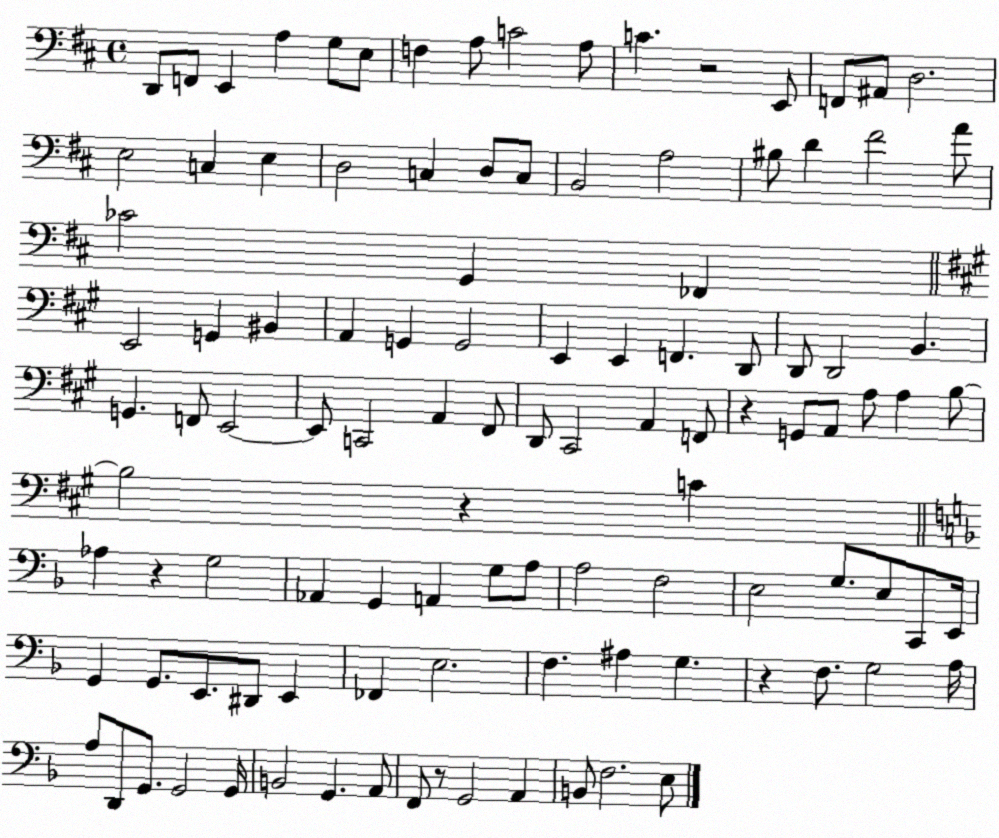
X:1
T:
M:C
L:1/8
K:D clef=bass
D,, =F,, E,,2 A,2 G, E, | =F,2 A, =C4 A, | =C3 z4 E,, | =F,, ^A,, D,6 |
E,4 =C,2 E,2 | D,4 =C,2 D, =C, | B,,4 A,4 | ^B, D2 F4 A |
_C4 G,,2 _F,,2 ||
K:A clef=bass
E,,4 =G,,2 ^B,,2 | A,,2 =G,,2 =G,,4 | E,,2 E,,2 =F,,3 D,, | D,, D,,4 B,,3 |
=G,,3 =F,, E,,4- | E,, =C,,4 A,,2 F,, | D,, C,,4 A,,2 =F,, | z2 =G,, A,, A, A,2 B,- |
B,4 z2 =C2 ||
K:F clef=bass
_A,2 z2 G,4 | _A,,2 G,,2 =A,,2 G, =A, | A,4 F,4 | E,4 G,3/2 E, C,, E,,/2 |
G,,2 G,,3/2 E,,3/2 ^D,, E,,2 | _F,,2 E,6 | F,3 ^A,2 G,3 | z2 F,3/2 G,4 A,/2 |
A, D,, G,,3/2 G,,4 G,,/2 | =B,,4 G,,3 A,, | F,, z G,,4 A,,2 | =B,, F,6 E, |]